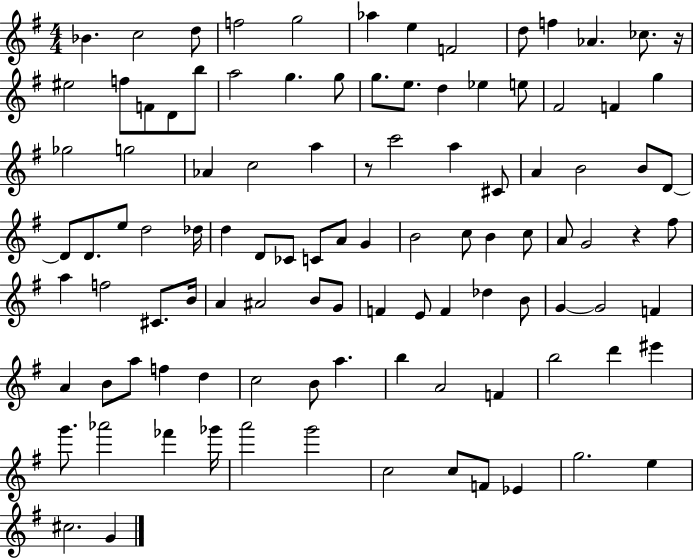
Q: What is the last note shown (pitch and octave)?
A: G4